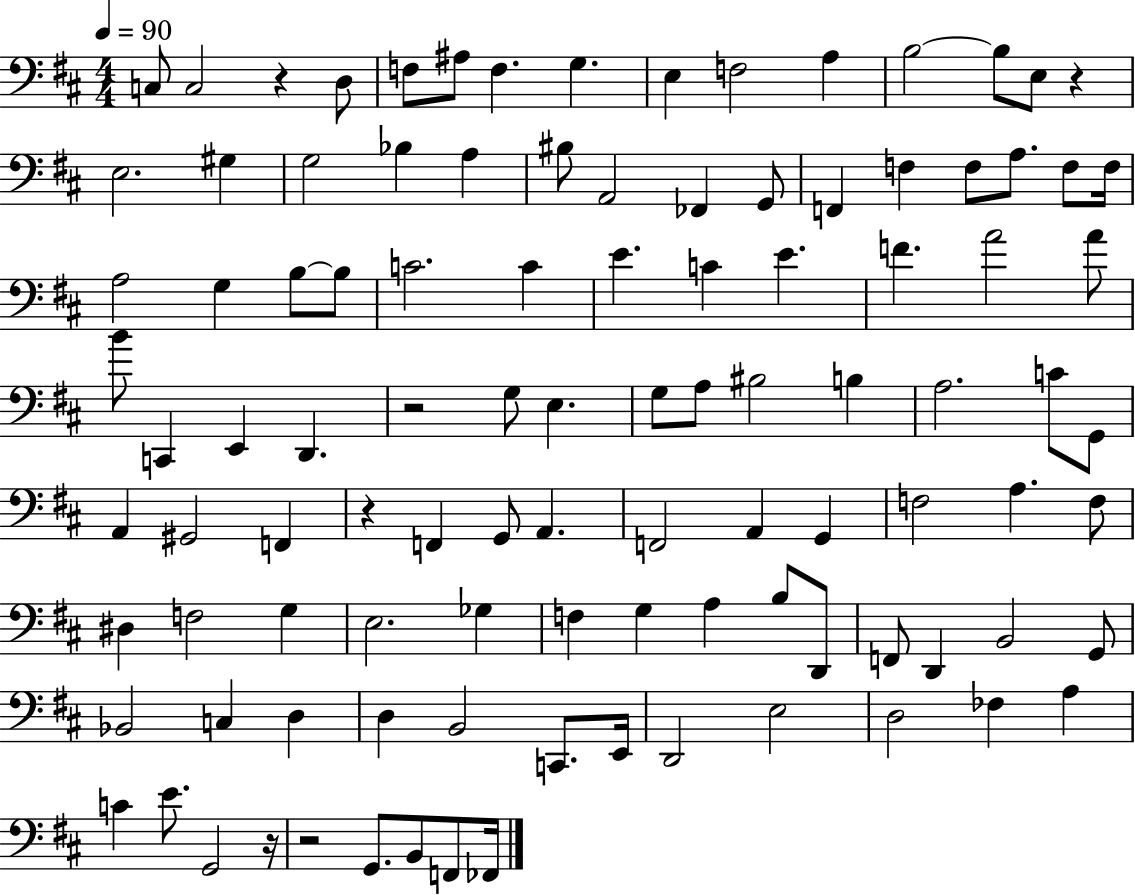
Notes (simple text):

C3/e C3/h R/q D3/e F3/e A#3/e F3/q. G3/q. E3/q F3/h A3/q B3/h B3/e E3/e R/q E3/h. G#3/q G3/h Bb3/q A3/q B#3/e A2/h Fb2/q G2/e F2/q F3/q F3/e A3/e. F3/e F3/s A3/h G3/q B3/e B3/e C4/h. C4/q E4/q. C4/q E4/q. F4/q. A4/h A4/e B4/e C2/q E2/q D2/q. R/h G3/e E3/q. G3/e A3/e B#3/h B3/q A3/h. C4/e G2/e A2/q G#2/h F2/q R/q F2/q G2/e A2/q. F2/h A2/q G2/q F3/h A3/q. F3/e D#3/q F3/h G3/q E3/h. Gb3/q F3/q G3/q A3/q B3/e D2/e F2/e D2/q B2/h G2/e Bb2/h C3/q D3/q D3/q B2/h C2/e. E2/s D2/h E3/h D3/h Fb3/q A3/q C4/q E4/e. G2/h R/s R/h G2/e. B2/e F2/e Fb2/s